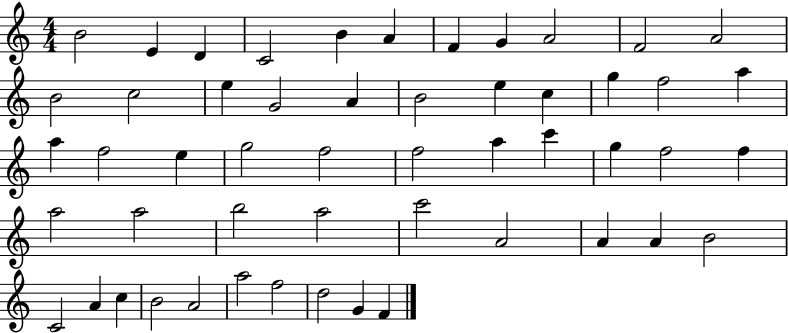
{
  \clef treble
  \numericTimeSignature
  \time 4/4
  \key c \major
  b'2 e'4 d'4 | c'2 b'4 a'4 | f'4 g'4 a'2 | f'2 a'2 | \break b'2 c''2 | e''4 g'2 a'4 | b'2 e''4 c''4 | g''4 f''2 a''4 | \break a''4 f''2 e''4 | g''2 f''2 | f''2 a''4 c'''4 | g''4 f''2 f''4 | \break a''2 a''2 | b''2 a''2 | c'''2 a'2 | a'4 a'4 b'2 | \break c'2 a'4 c''4 | b'2 a'2 | a''2 f''2 | d''2 g'4 f'4 | \break \bar "|."
}